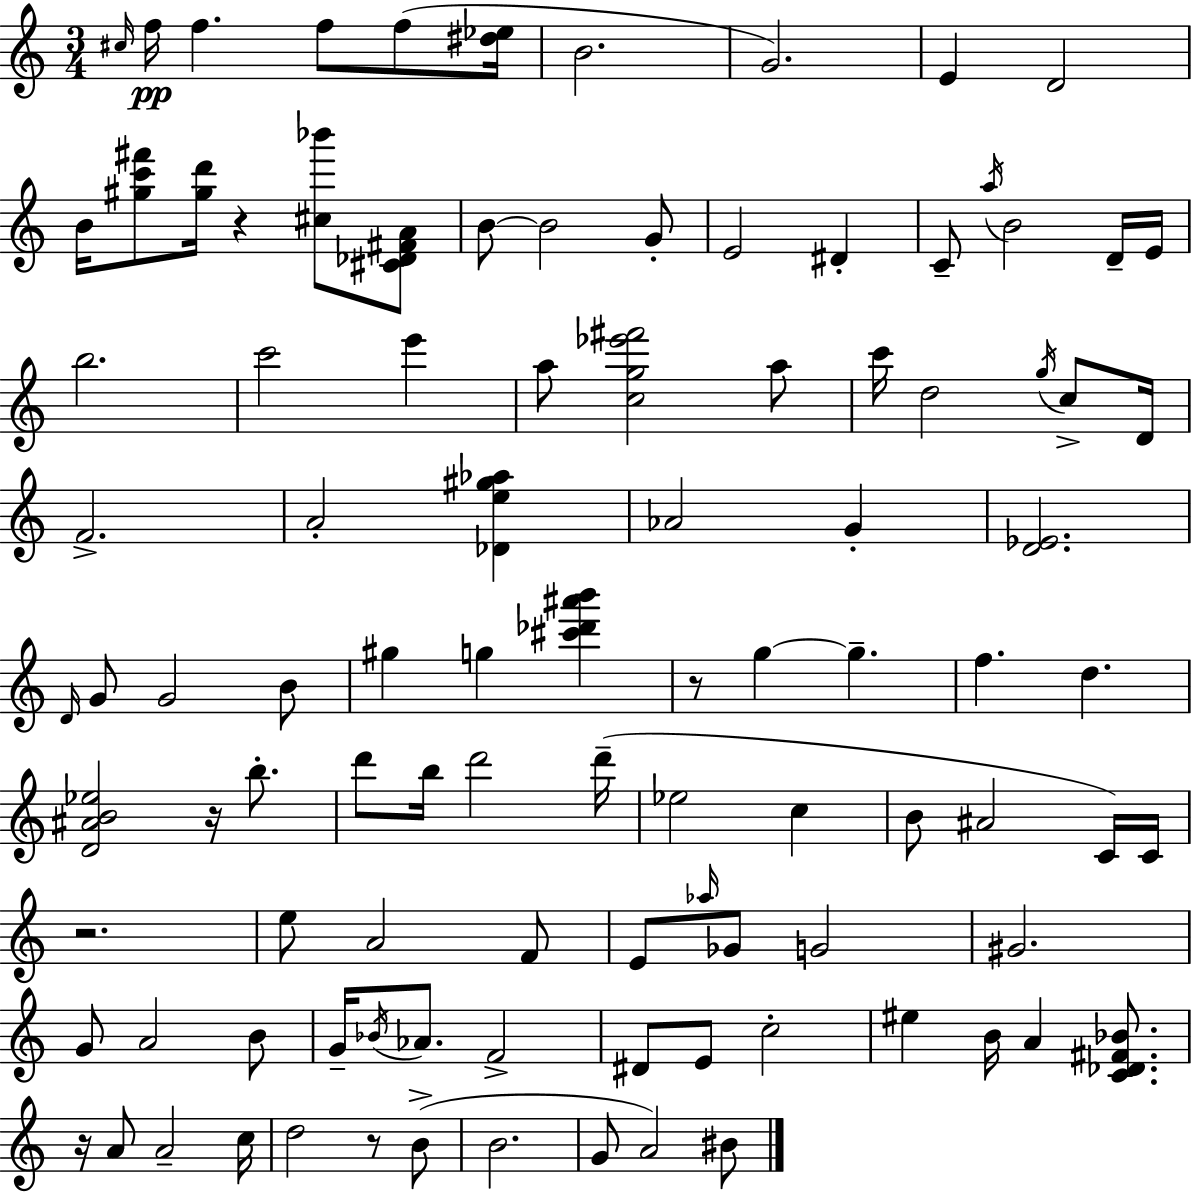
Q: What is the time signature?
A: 3/4